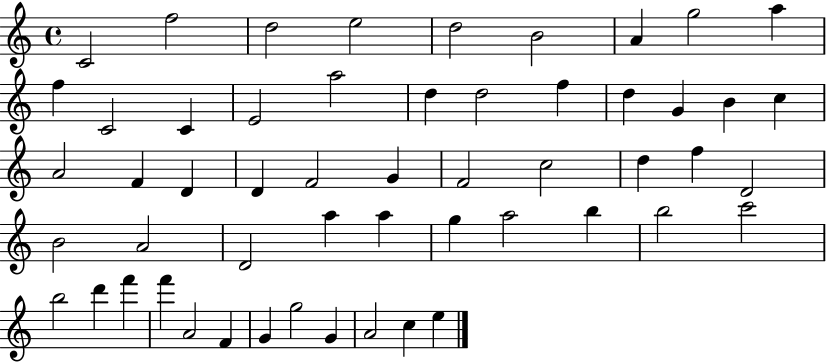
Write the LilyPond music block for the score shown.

{
  \clef treble
  \time 4/4
  \defaultTimeSignature
  \key c \major
  c'2 f''2 | d''2 e''2 | d''2 b'2 | a'4 g''2 a''4 | \break f''4 c'2 c'4 | e'2 a''2 | d''4 d''2 f''4 | d''4 g'4 b'4 c''4 | \break a'2 f'4 d'4 | d'4 f'2 g'4 | f'2 c''2 | d''4 f''4 d'2 | \break b'2 a'2 | d'2 a''4 a''4 | g''4 a''2 b''4 | b''2 c'''2 | \break b''2 d'''4 f'''4 | f'''4 a'2 f'4 | g'4 g''2 g'4 | a'2 c''4 e''4 | \break \bar "|."
}